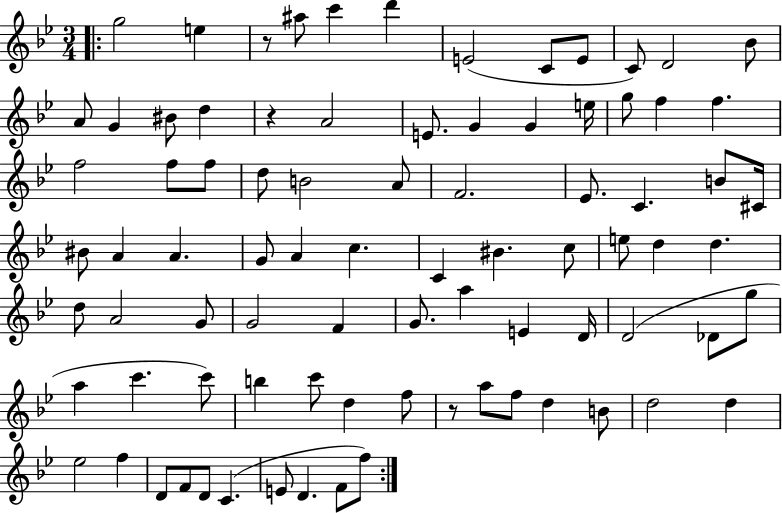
G5/h E5/q R/e A#5/e C6/q D6/q E4/h C4/e E4/e C4/e D4/h Bb4/e A4/e G4/q B#4/e D5/q R/q A4/h E4/e. G4/q G4/q E5/s G5/e F5/q F5/q. F5/h F5/e F5/e D5/e B4/h A4/e F4/h. Eb4/e. C4/q. B4/e C#4/s B#4/e A4/q A4/q. G4/e A4/q C5/q. C4/q B#4/q. C5/e E5/e D5/q D5/q. D5/e A4/h G4/e G4/h F4/q G4/e. A5/q E4/q D4/s D4/h Db4/e G5/e A5/q C6/q. C6/e B5/q C6/e D5/q F5/e R/e A5/e F5/e D5/q B4/e D5/h D5/q Eb5/h F5/q D4/e F4/e D4/e C4/q. E4/e D4/q. F4/e F5/e